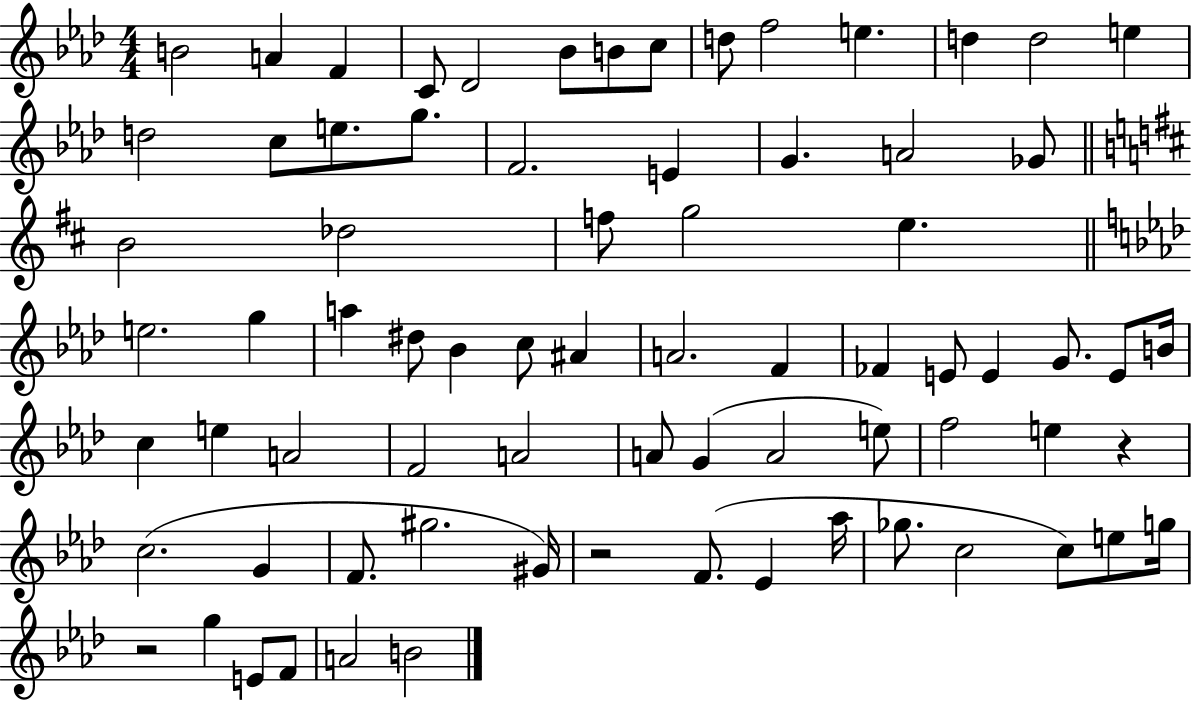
{
  \clef treble
  \numericTimeSignature
  \time 4/4
  \key aes \major
  b'2 a'4 f'4 | c'8 des'2 bes'8 b'8 c''8 | d''8 f''2 e''4. | d''4 d''2 e''4 | \break d''2 c''8 e''8. g''8. | f'2. e'4 | g'4. a'2 ges'8 | \bar "||" \break \key b \minor b'2 des''2 | f''8 g''2 e''4. | \bar "||" \break \key f \minor e''2. g''4 | a''4 dis''8 bes'4 c''8 ais'4 | a'2. f'4 | fes'4 e'8 e'4 g'8. e'8 b'16 | \break c''4 e''4 a'2 | f'2 a'2 | a'8 g'4( a'2 e''8) | f''2 e''4 r4 | \break c''2.( g'4 | f'8. gis''2. gis'16) | r2 f'8.( ees'4 aes''16 | ges''8. c''2 c''8) e''8 g''16 | \break r2 g''4 e'8 f'8 | a'2 b'2 | \bar "|."
}